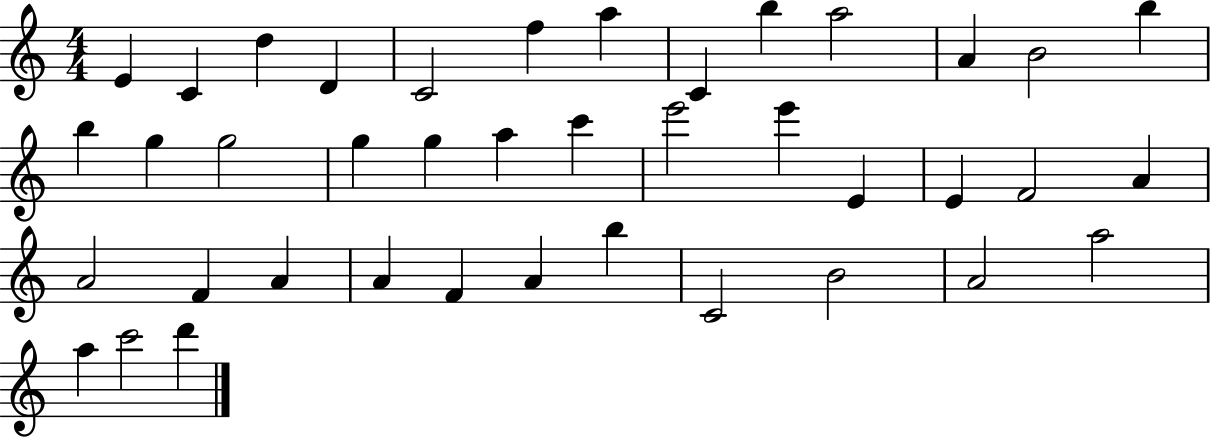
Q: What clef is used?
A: treble